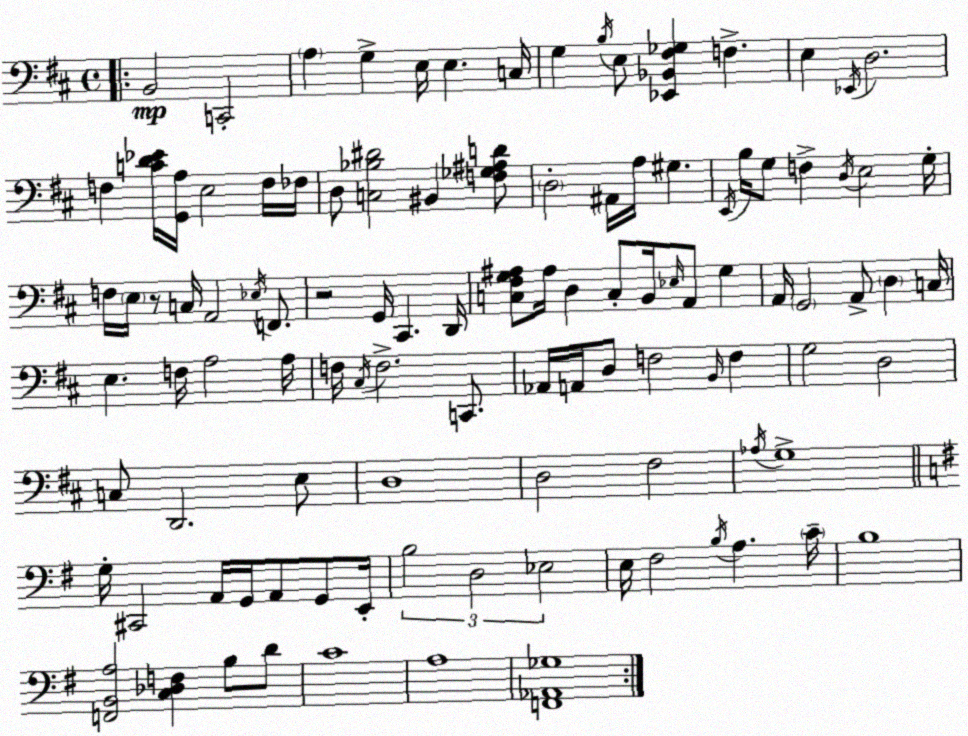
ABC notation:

X:1
T:
M:C
L:1/8
K:D clef=bass
|: !mp!B,,4 .=C,,4 | A,2 !accent!G,2 E,/2 E,3 =C,/2 | G,2 {/B,/2} E, [_E,,_B,,F,_G,]2 !accent!=F,3 | E,2 {/_E,,/2} D,6 |
=F,2 [=CD_E]/2 [G,,A,]/2 =E,4 =F,/2 _F,/2 | D, [=C,_B,^D]4 ^B,,2 [=F,_G,^A,=D] | .D,4 ^A,,/2 =A,/2 ^G,3 | {/E,,/2} B,/2 G, !accent!=F,2 {/D,/2} E,4 .G,/2 |
=F,/2 E,/2 z =C,/2 A,,4 {/_E,/2} =F,,3/2 | z4 G,,/2 C,,3 D,,/2 | [=C,F,G,^A,] ^A,/2 D,2 .=C, B,,/2 {_E,/2} =A,, G,2 | A,,/2 G,,4 !accent!A,, D,2 =C,/2 |
E,3 =F,/2 A,4 A,/2 | =F,/2 {/C,/2} !accent!=F,6 =C,,3/2 | _A,,/2 =A,,/2 D, =F,4 {B,,/2} =F,2 | G,4 D,4 |
=C, D,,6 E, | D,8 | D,4 F,4 | {/_A,/2} !accent!G,8 ||
K:Em clef=bass
.G,/2 ^C,,4 A,,/2 G,,/2 A,, G,, .E,,/2 | (3B,4 D,4 _E,4 | E,/2 F,4 {/B,/2} A,3 !tenuto!C/2 | B,8 |
[=F,,B,,A,]4 [C,_D,=F,]2 B, =D | C8 | A,8 | [=F,,_A,,_G,]8 :|